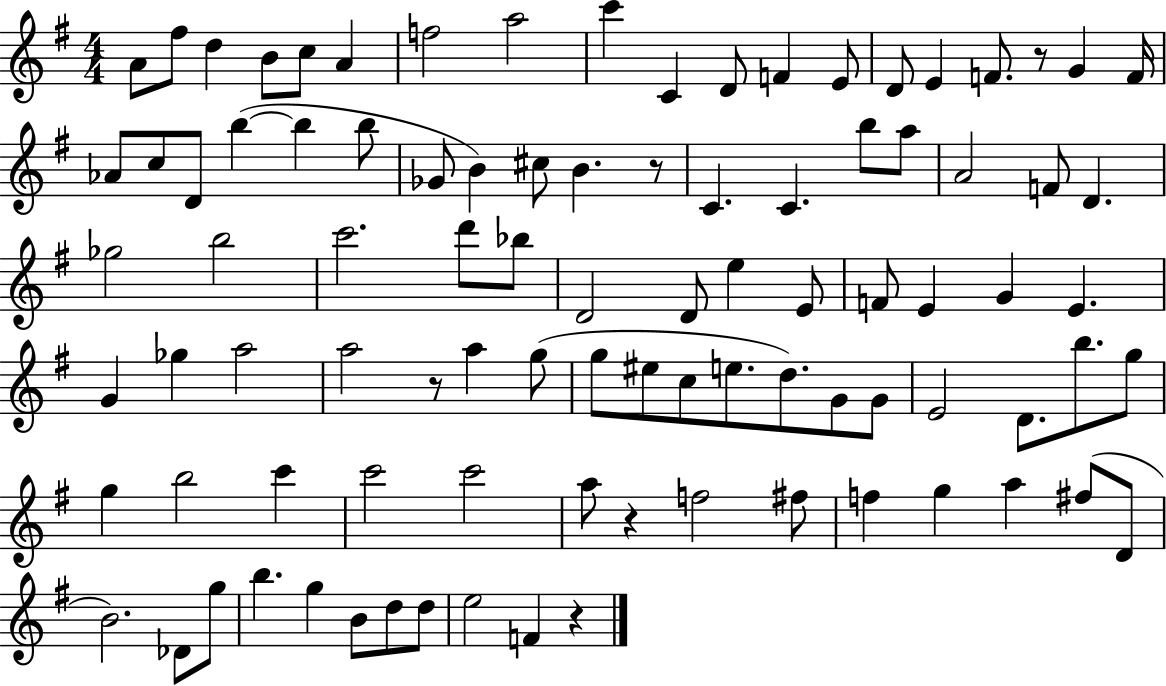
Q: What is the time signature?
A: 4/4